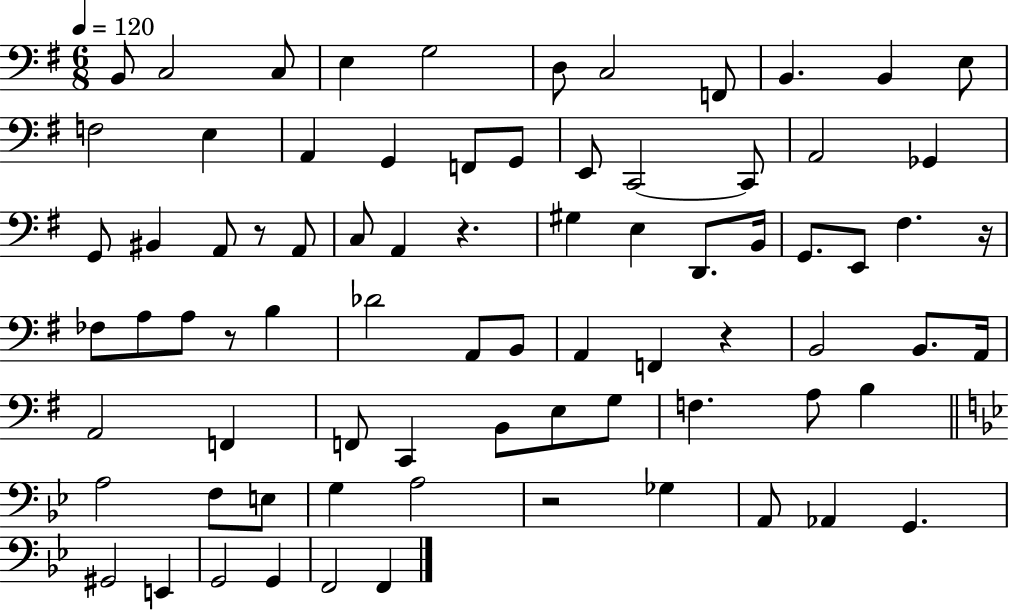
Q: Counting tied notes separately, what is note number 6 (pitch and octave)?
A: D3